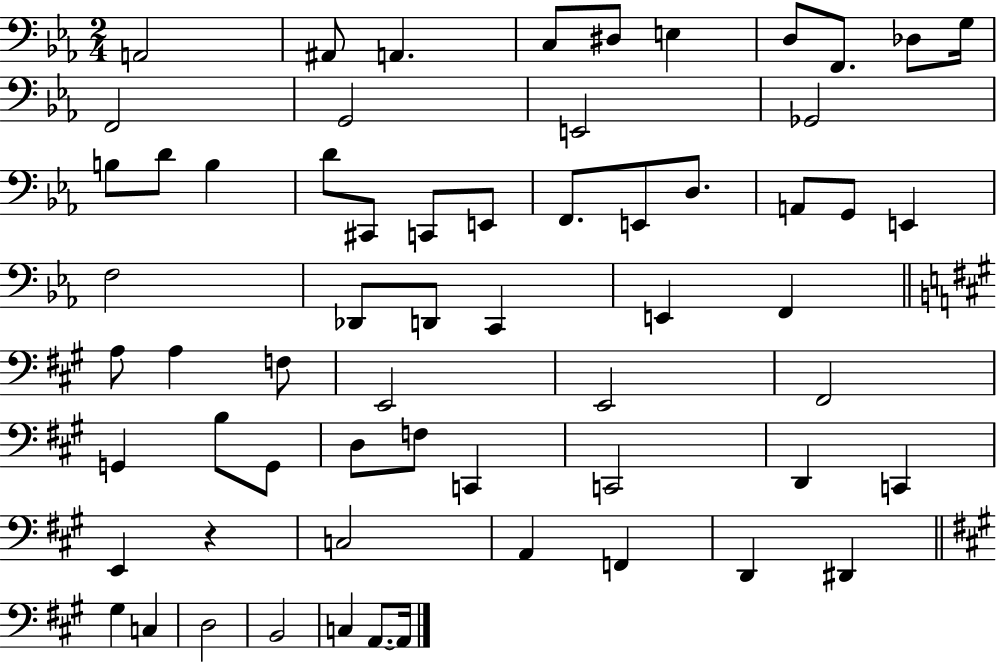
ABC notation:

X:1
T:
M:2/4
L:1/8
K:Eb clef=bass
=A,,4 | ^A,, =A,,3 | C, ^D, =E,2 | D, F,,3/2 _D, G,/2 |
F,,4 | G,,4 | =E,,4 | _G,,4 |
=B, D =B,2 | D ^C,, =C,, =E,, | F,,3/2 =E,, D,3/2 | =A,, G,, =E,,2 |
F,4 | _D,, =D,, C,,2 | =E,,2 F,,2 ||
K:A clef=bass
A, A,2 =F, | E,,4 | E,,4 | F,,4 |
=G,,2 B, =G,, | D, =F, =C,,2 | =C,,4 | D,,2 =C,,2 |
E,,2 z2 | =C,4 | A,,2 =F,,2 | D,,2 ^D,,2 ||
K:A clef=bass
G,2 =C,2 | D,4 | B,,4 | =C,2 A,,3/2- A,,/2 |]